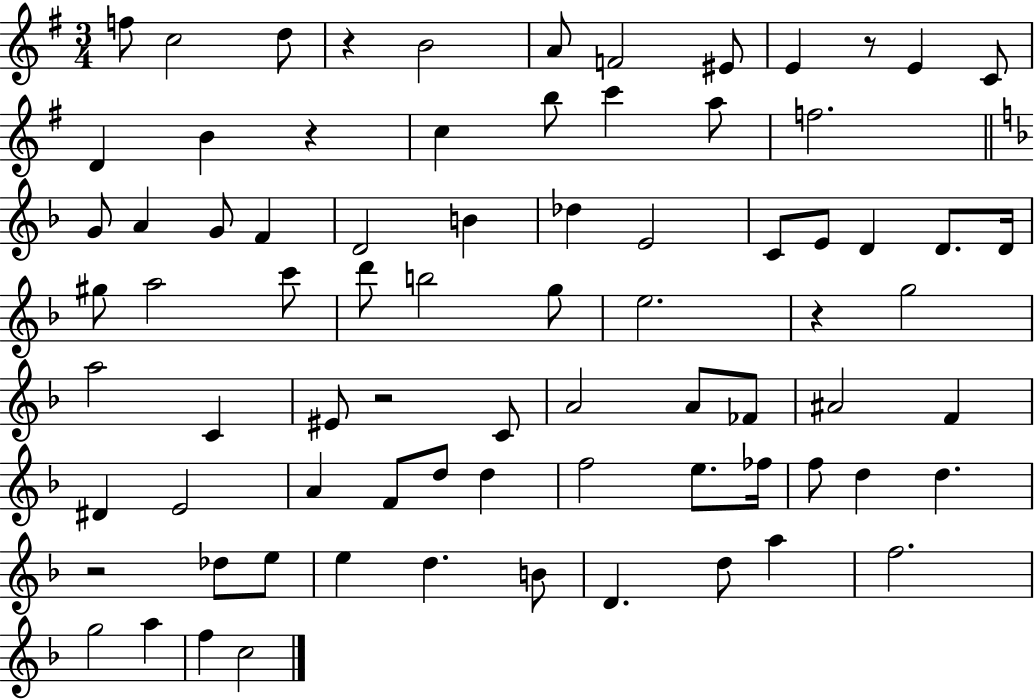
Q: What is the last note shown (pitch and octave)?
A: C5